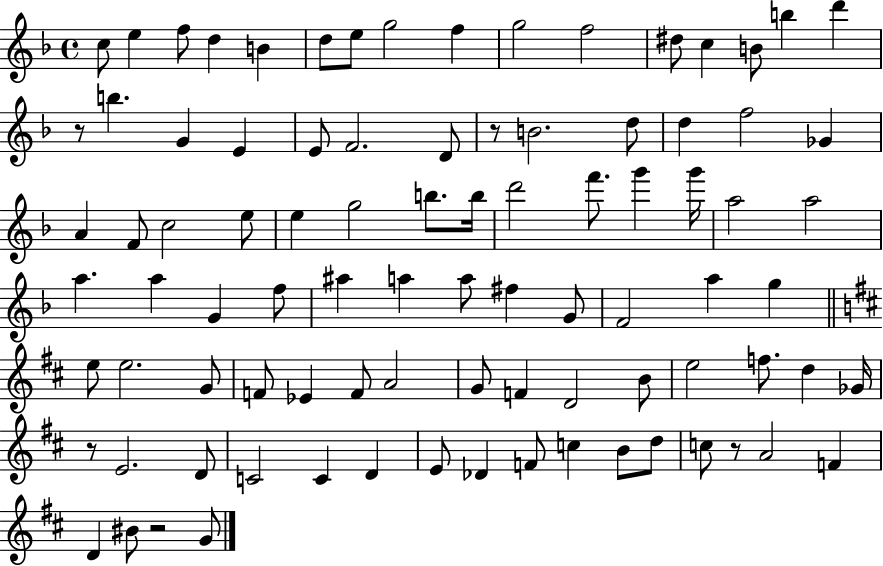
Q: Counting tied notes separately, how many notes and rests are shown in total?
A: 90